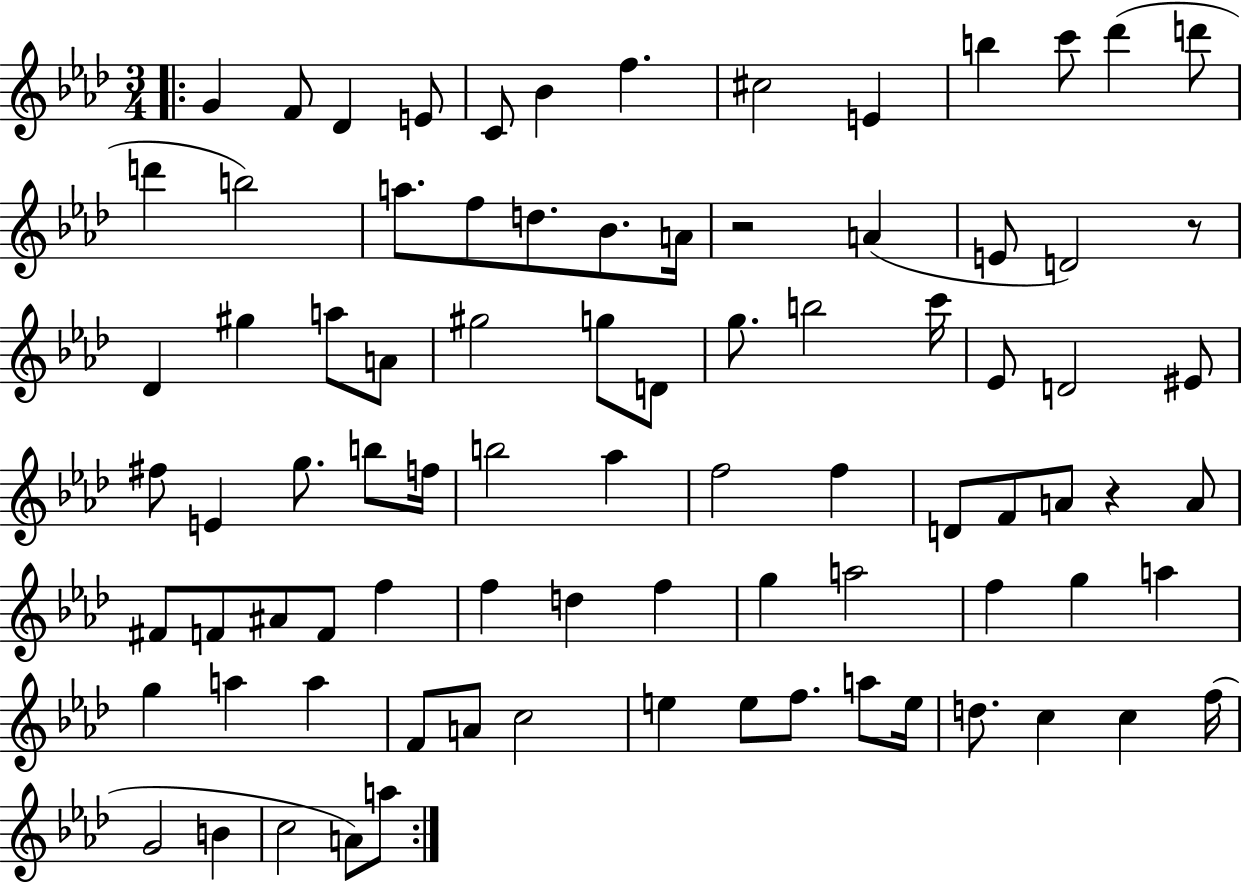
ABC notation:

X:1
T:
M:3/4
L:1/8
K:Ab
|: G2 F D2 =E | C B2 f3 | ^c4 =E2 | =b2 c' (d'2 =d' |
=d'2 =b4) | =a3/2 f =d3/2 B3/2 =A/2 | z4 (=A2 | =E =D4) z |
D2 ^g2 =a =A | ^g4 =g =D | g3/2 =b4 c'/2 | E =D4 ^E |
^f =E2 g3/2 =b =f/2 | =b4 a2 | f4 f2 | =D F =A z2 =A |
^F =F ^A =F =f2 | f2 =d2 f2 | g2 =a4 | f2 g2 =a2 |
g2 =a2 =a2 | F =A c4 | =e2 =e f3/2 =a =e/2 | =d3/2 c2 c2 (f/2 |
G4 =B2 | c4 =A) =a :|